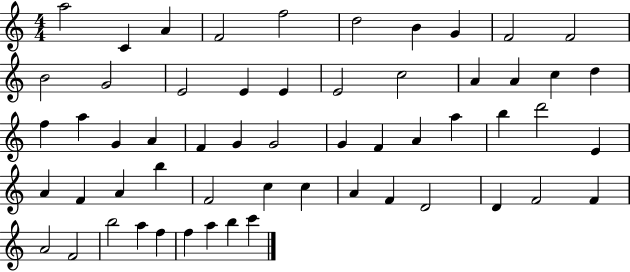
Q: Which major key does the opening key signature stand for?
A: C major